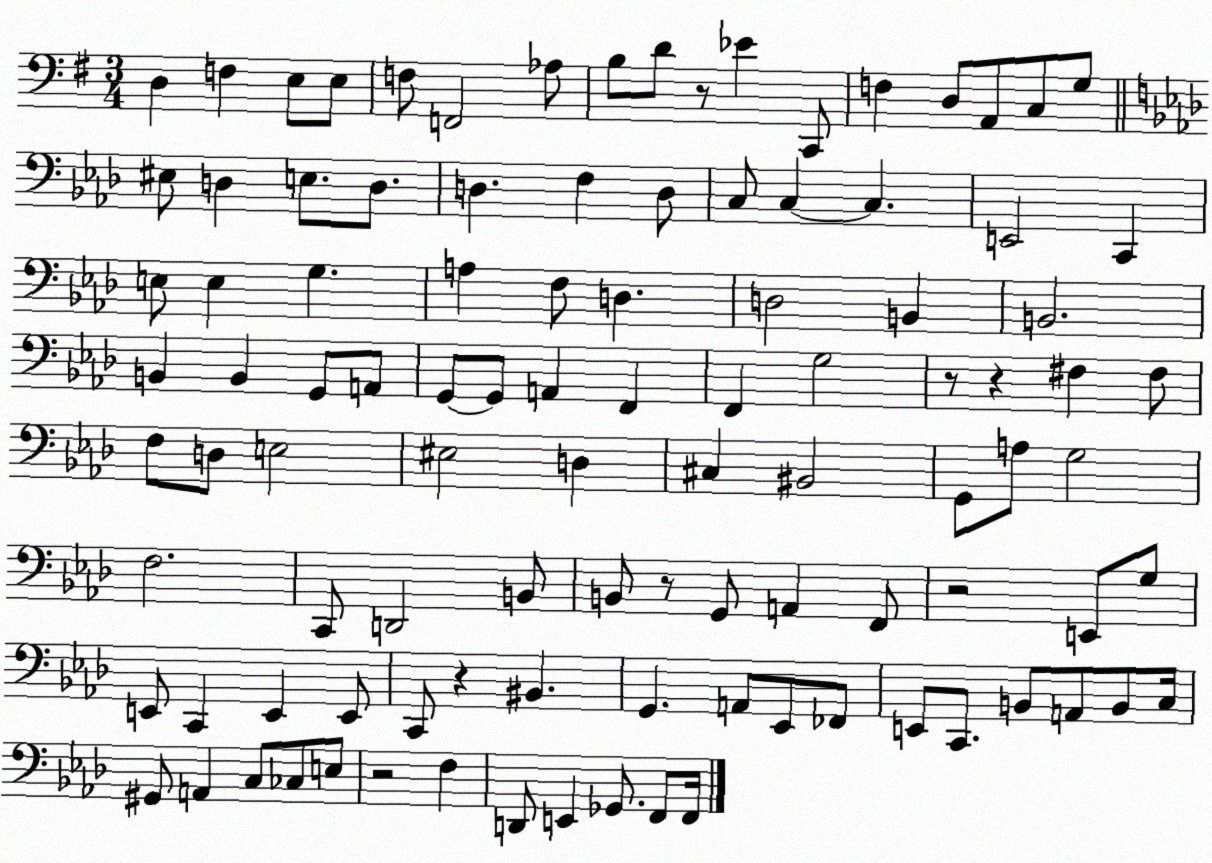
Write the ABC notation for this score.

X:1
T:
M:3/4
L:1/8
K:G clef=bass
D,2 =F,2 E, E, | =F, =F,,4 _A, | B, D z _E2 C,, | =F,2 D, A,, C, G, ||
K:Ab clef=bass
^E, =D,2 =E,3/2 =D,3/2 | =D,3 F,2 =D, | C, C,2- C,3 | =E,,4 C,,2 |
=E, =E,2 G,3 | =A,2 F, =D,3 | =D,4 =B,,2 | =B,,6 |
=B,,2 =B,,2 G,, =A,, | G,,- G,, =A,,2 F,,2 | F,,2 G,4 | z z2 ^F,2 ^F, |
F, =D, =E,4 | ^E,4 =D,2 | ^C,2 ^B,,4 | G,, =A, G,4 |
F,6 | C,, =D,,4 =B,, | =B,, z G,, =A,,2 F,, | z4 =E,, G, |
=E,, C,,2 =E,,2 =E,, | C,, z2 ^B,,3 | G,,3 =A,, E,, _F,, | =E,, C,,3/2 =B,, =A,, =B,, C,/2 |
^G,, =A,,2 C, _C, =E, | z4 F,2 | =D,, =E,,2 _G,,3/2 F,, F,,/2 |]